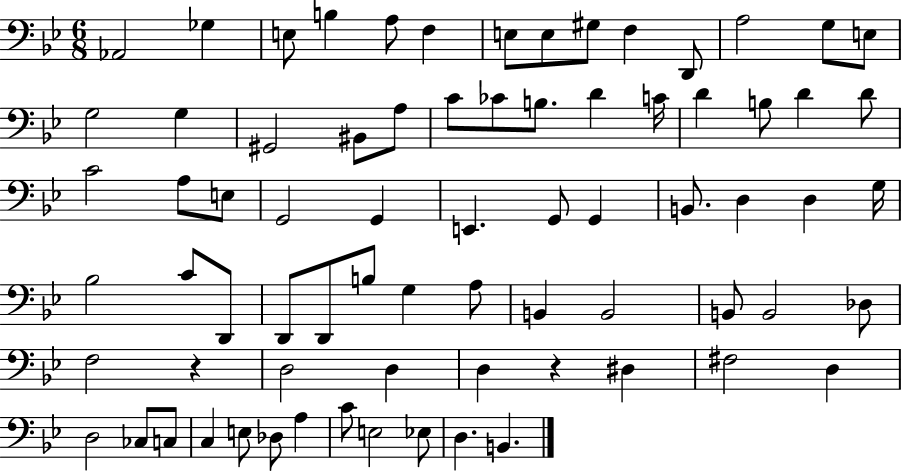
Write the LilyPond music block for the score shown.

{
  \clef bass
  \numericTimeSignature
  \time 6/8
  \key bes \major
  aes,2 ges4 | e8 b4 a8 f4 | e8 e8 gis8 f4 d,8 | a2 g8 e8 | \break g2 g4 | gis,2 bis,8 a8 | c'8 ces'8 b8. d'4 c'16 | d'4 b8 d'4 d'8 | \break c'2 a8 e8 | g,2 g,4 | e,4. g,8 g,4 | b,8. d4 d4 g16 | \break bes2 c'8 d,8 | d,8 d,8 b8 g4 a8 | b,4 b,2 | b,8 b,2 des8 | \break f2 r4 | d2 d4 | d4 r4 dis4 | fis2 d4 | \break d2 ces8 c8 | c4 e8 des8 a4 | c'8 e2 ees8 | d4. b,4. | \break \bar "|."
}